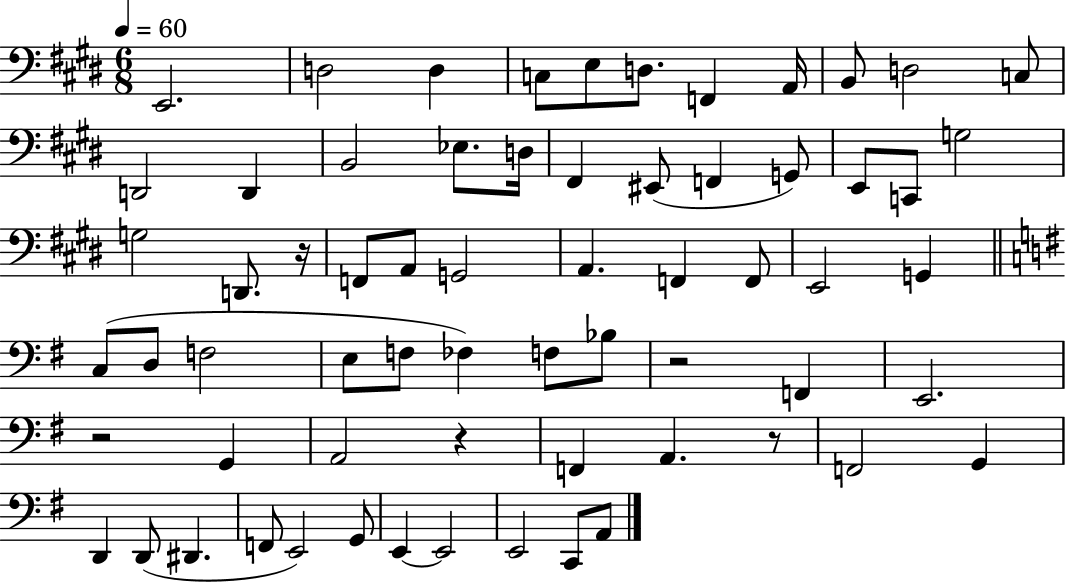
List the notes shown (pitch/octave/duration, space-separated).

E2/h. D3/h D3/q C3/e E3/e D3/e. F2/q A2/s B2/e D3/h C3/e D2/h D2/q B2/h Eb3/e. D3/s F#2/q E#2/e F2/q G2/e E2/e C2/e G3/h G3/h D2/e. R/s F2/e A2/e G2/h A2/q. F2/q F2/e E2/h G2/q C3/e D3/e F3/h E3/e F3/e Fb3/q F3/e Bb3/e R/h F2/q E2/h. R/h G2/q A2/h R/q F2/q A2/q. R/e F2/h G2/q D2/q D2/e D#2/q. F2/e E2/h G2/e E2/q E2/h E2/h C2/e A2/e